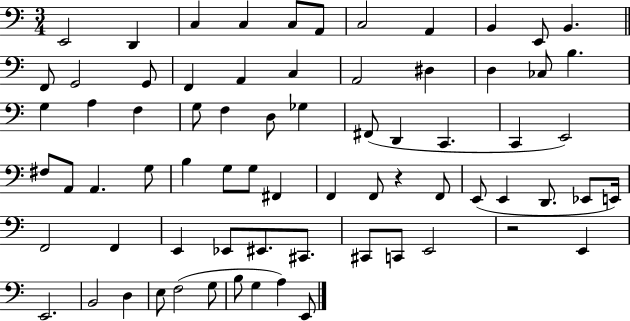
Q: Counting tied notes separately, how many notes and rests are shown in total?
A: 72